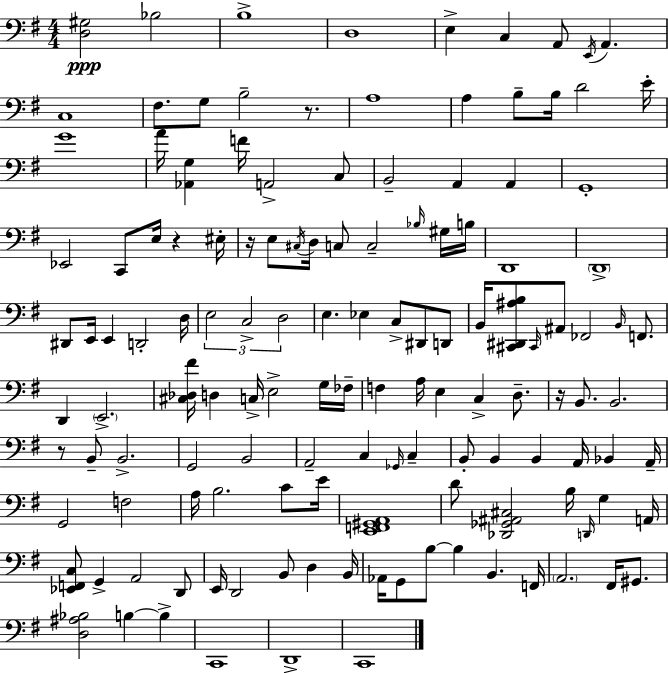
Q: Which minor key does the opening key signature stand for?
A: E minor